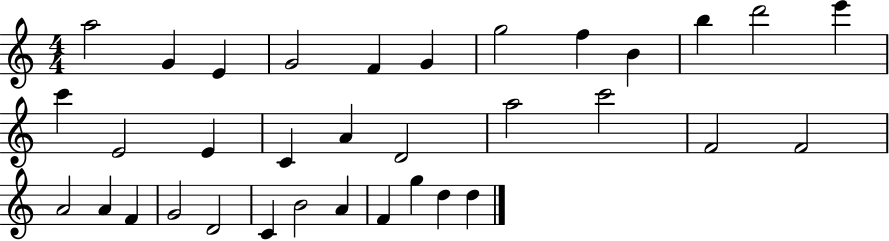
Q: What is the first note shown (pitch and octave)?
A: A5